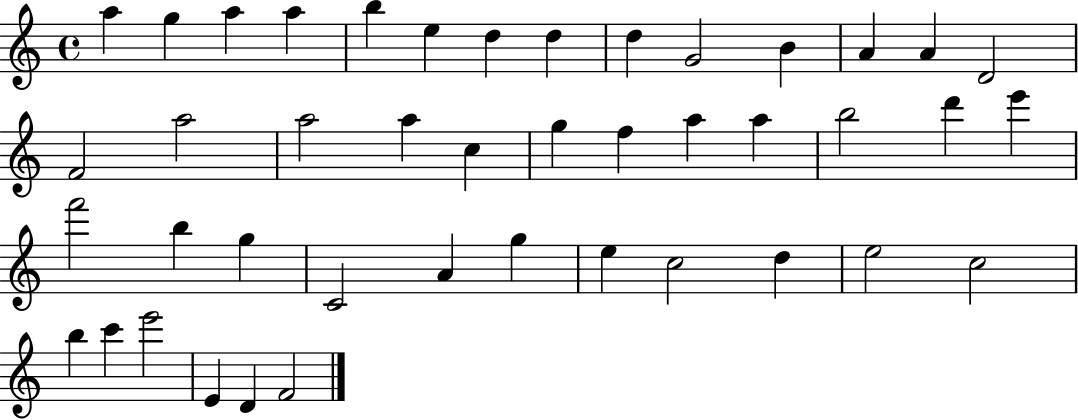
A5/q G5/q A5/q A5/q B5/q E5/q D5/q D5/q D5/q G4/h B4/q A4/q A4/q D4/h F4/h A5/h A5/h A5/q C5/q G5/q F5/q A5/q A5/q B5/h D6/q E6/q F6/h B5/q G5/q C4/h A4/q G5/q E5/q C5/h D5/q E5/h C5/h B5/q C6/q E6/h E4/q D4/q F4/h